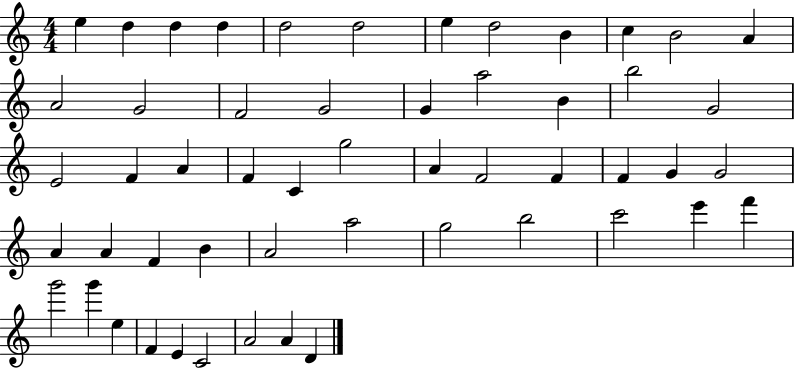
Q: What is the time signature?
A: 4/4